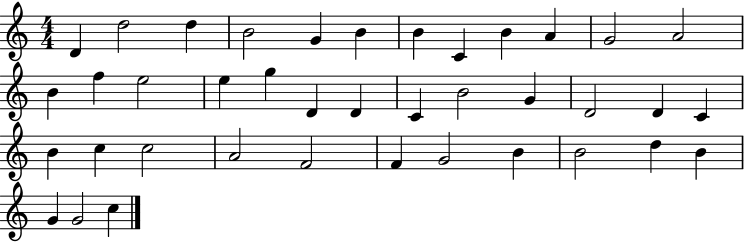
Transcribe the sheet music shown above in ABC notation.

X:1
T:
M:4/4
L:1/8
K:C
D2 d4 d2 | B4 G2 B2 | B2 C2 B2 A2 | G4 A4 |
B2 f2 e4 | e2 g2 D2 D2 | C2 B4 G2 | D4 D2 C2 |
B2 c2 c4 | A4 F4 | F2 G4 B2 | B4 d2 B2 |
G2 G4 c2 |]